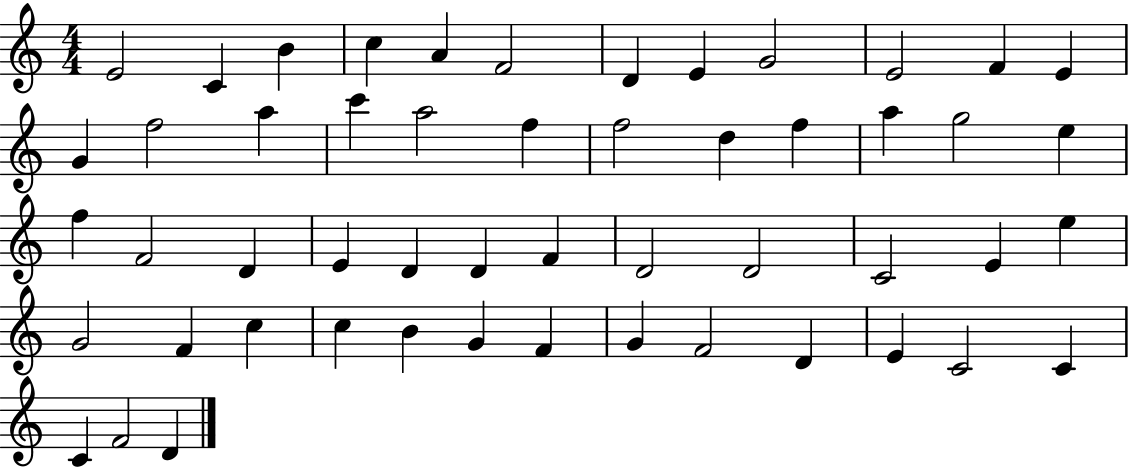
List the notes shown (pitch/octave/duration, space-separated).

E4/h C4/q B4/q C5/q A4/q F4/h D4/q E4/q G4/h E4/h F4/q E4/q G4/q F5/h A5/q C6/q A5/h F5/q F5/h D5/q F5/q A5/q G5/h E5/q F5/q F4/h D4/q E4/q D4/q D4/q F4/q D4/h D4/h C4/h E4/q E5/q G4/h F4/q C5/q C5/q B4/q G4/q F4/q G4/q F4/h D4/q E4/q C4/h C4/q C4/q F4/h D4/q